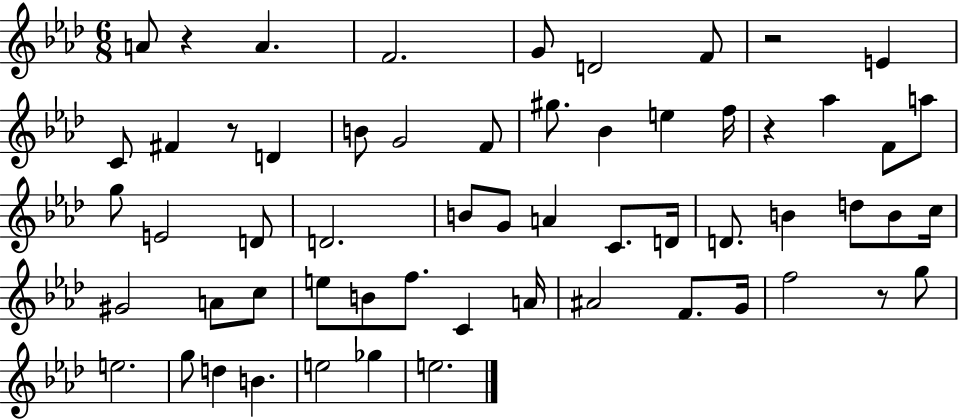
{
  \clef treble
  \numericTimeSignature
  \time 6/8
  \key aes \major
  a'8 r4 a'4. | f'2. | g'8 d'2 f'8 | r2 e'4 | \break c'8 fis'4 r8 d'4 | b'8 g'2 f'8 | gis''8. bes'4 e''4 f''16 | r4 aes''4 f'8 a''8 | \break g''8 e'2 d'8 | d'2. | b'8 g'8 a'4 c'8. d'16 | d'8. b'4 d''8 b'8 c''16 | \break gis'2 a'8 c''8 | e''8 b'8 f''8. c'4 a'16 | ais'2 f'8. g'16 | f''2 r8 g''8 | \break e''2. | g''8 d''4 b'4. | e''2 ges''4 | e''2. | \break \bar "|."
}